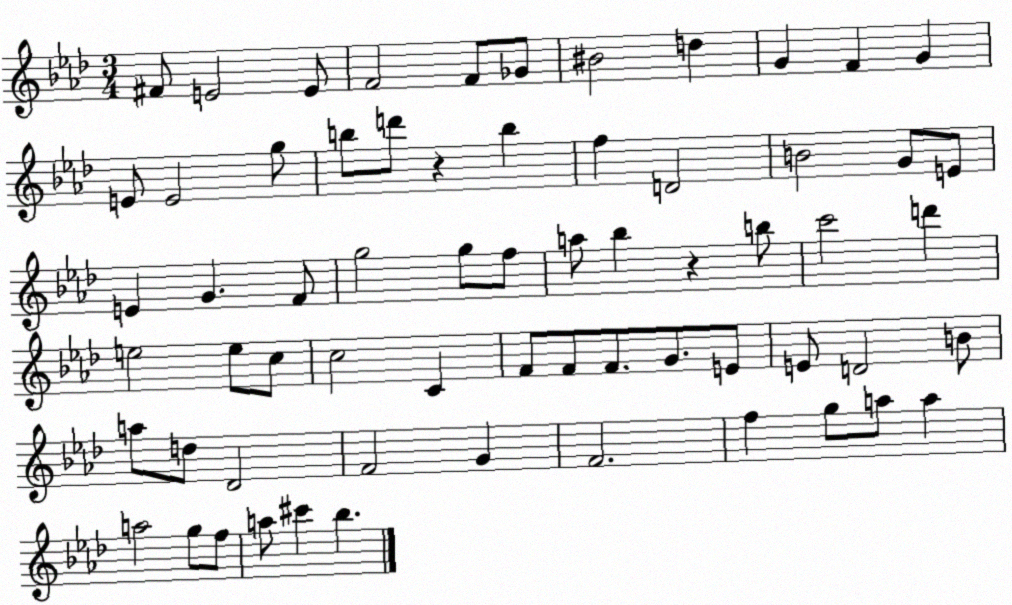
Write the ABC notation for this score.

X:1
T:
M:3/4
L:1/8
K:Ab
^F =E4 =E | F4 F _G | ^B4 =d2 | G2 F2 G2 |
=E =E4 g | =b =d' z2 =b2 | f2 =D4 | =B4 G =E |
=E2 G3 F | g4 g f | =a b2 z2 =b | c'4 =d'2 |
=e4 =e c | c4 C2 | F F F3/2 G3/2 =E | =E =D4 =B |
=a =d _D4 | F4 G2 | F6 | f2 g =a =a2 |
=a4 g f | =a ^c'2 b3 |]